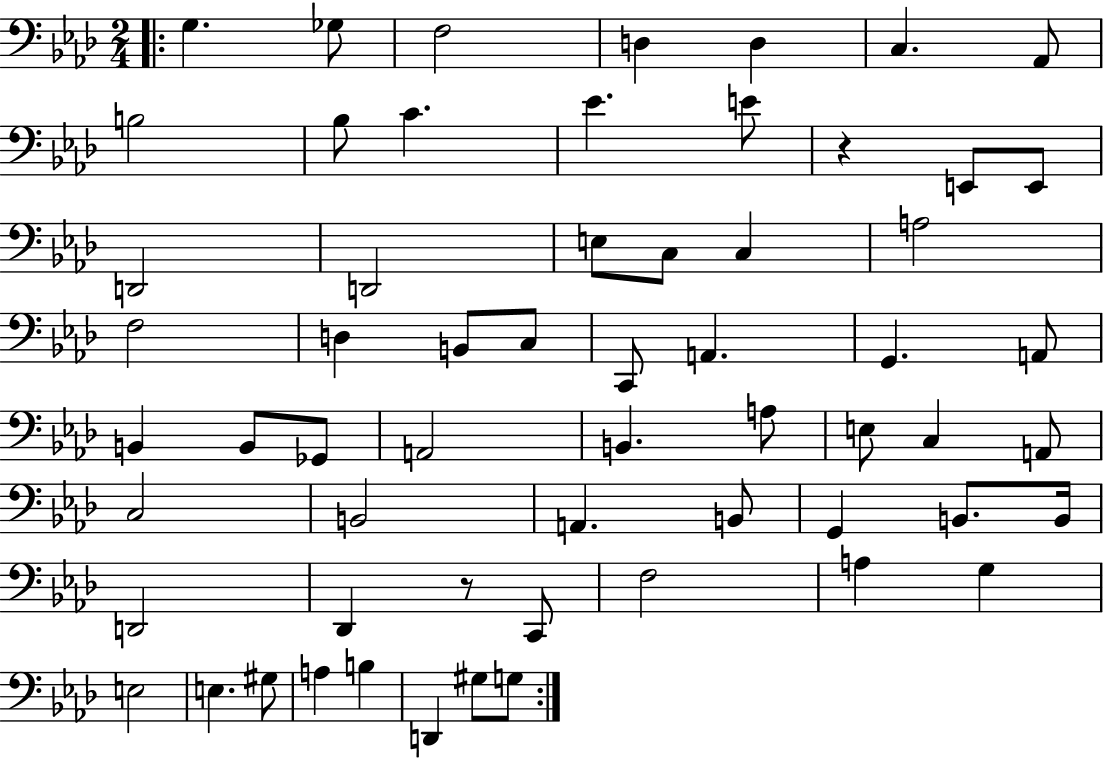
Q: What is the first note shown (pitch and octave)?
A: G3